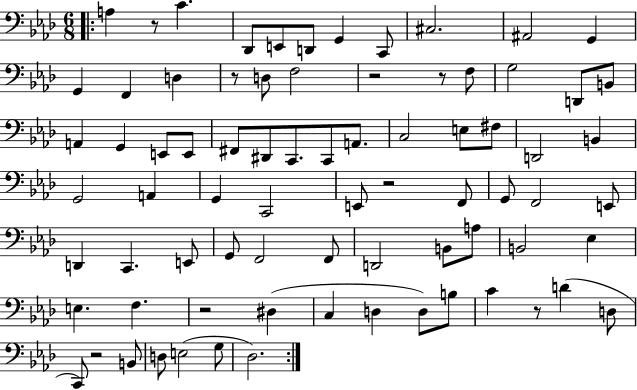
{
  \clef bass
  \numericTimeSignature
  \time 6/8
  \key aes \major
  \repeat volta 2 { \bar ".|:" a4 r8 c'4. | des,8 e,8 d,8 g,4 c,8 | cis2. | ais,2 g,4 | \break g,4 f,4 d4 | r8 d8 f2 | r2 r8 f8 | g2 d,8 b,8 | \break a,4 g,4 e,8 e,8 | fis,8 dis,8 c,8. c,8 a,8. | c2 e8 fis8 | d,2 b,4 | \break g,2 a,4 | g,4 c,2 | e,8 r2 f,8 | g,8 f,2 e,8 | \break d,4 c,4. e,8 | g,8 f,2 f,8 | d,2 b,8 a8 | b,2 ees4 | \break e4. f4. | r2 dis4( | c4 d4 d8) b8 | c'4 r8 d'4( d8 | \break c,8) r2 b,8 | d8 e2( g8 | des2.) | }
}